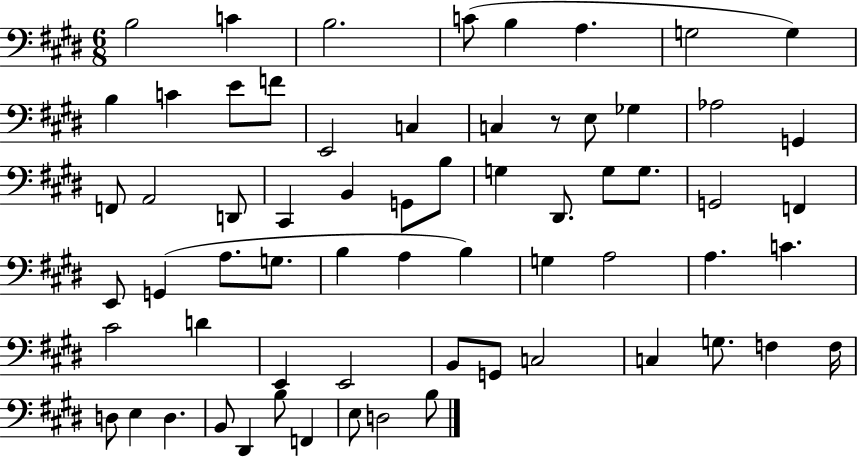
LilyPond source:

{
  \clef bass
  \numericTimeSignature
  \time 6/8
  \key e \major
  b2 c'4 | b2. | c'8( b4 a4. | g2 g4) | \break b4 c'4 e'8 f'8 | e,2 c4 | c4 r8 e8 ges4 | aes2 g,4 | \break f,8 a,2 d,8 | cis,4 b,4 g,8 b8 | g4 dis,8. g8 g8. | g,2 f,4 | \break e,8 g,4( a8. g8. | b4 a4 b4) | g4 a2 | a4. c'4. | \break cis'2 d'4 | e,4 e,2 | b,8 g,8 c2 | c4 g8. f4 f16 | \break d8 e4 d4. | b,8 dis,4 b8 f,4 | e8 d2 b8 | \bar "|."
}